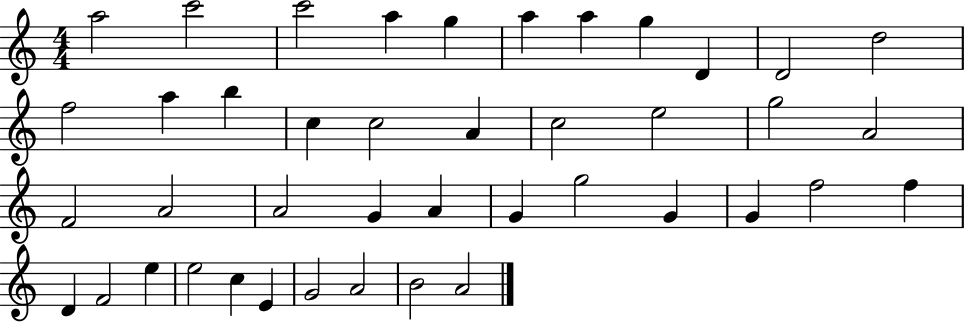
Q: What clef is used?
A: treble